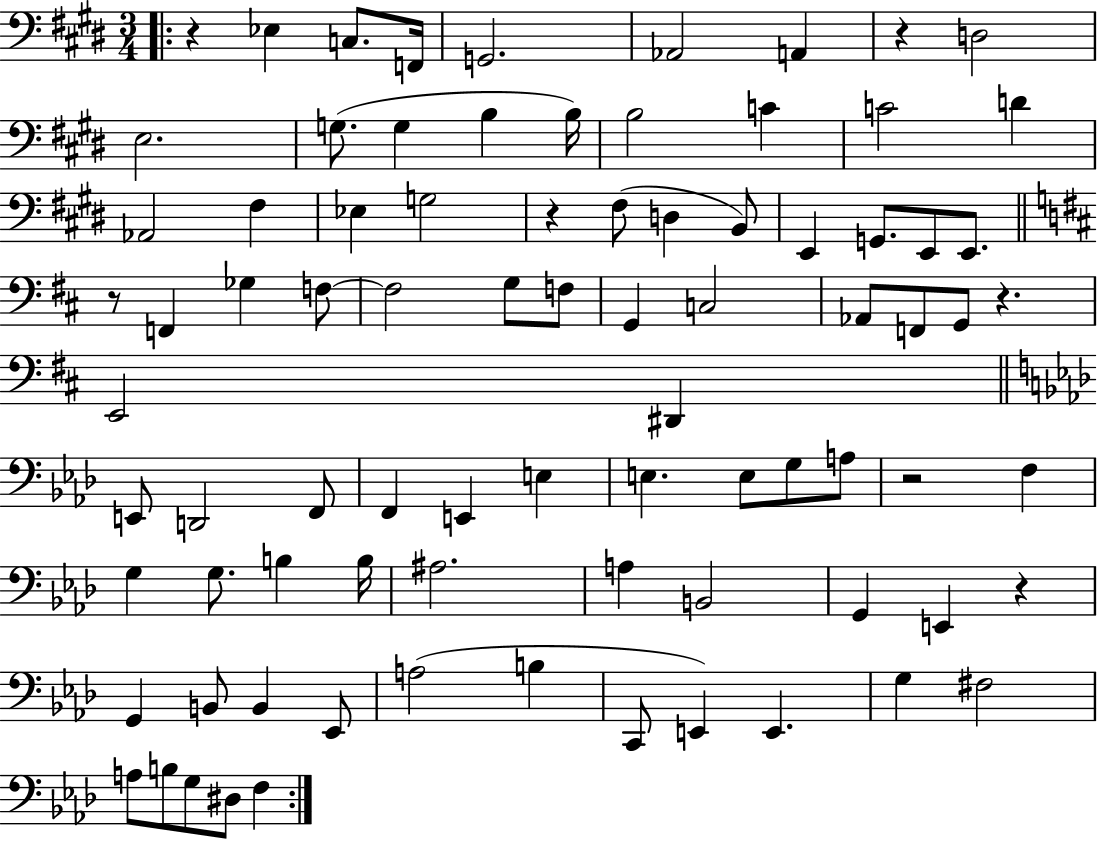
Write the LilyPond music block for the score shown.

{
  \clef bass
  \numericTimeSignature
  \time 3/4
  \key e \major
  \repeat volta 2 { \bar ".|:" r4 ees4 c8. f,16 | g,2. | aes,2 a,4 | r4 d2 | \break e2. | g8.( g4 b4 b16) | b2 c'4 | c'2 d'4 | \break aes,2 fis4 | ees4 g2 | r4 fis8( d4 b,8) | e,4 g,8. e,8 e,8. | \break \bar "||" \break \key d \major r8 f,4 ges4 f8~ | f2 g8 f8 | g,4 c2 | aes,8 f,8 g,8 r4. | \break e,2 dis,4 | \bar "||" \break \key aes \major e,8 d,2 f,8 | f,4 e,4 e4 | e4. e8 g8 a8 | r2 f4 | \break g4 g8. b4 b16 | ais2. | a4 b,2 | g,4 e,4 r4 | \break g,4 b,8 b,4 ees,8 | a2( b4 | c,8 e,4) e,4. | g4 fis2 | \break a8 b8 g8 dis8 f4 | }
}